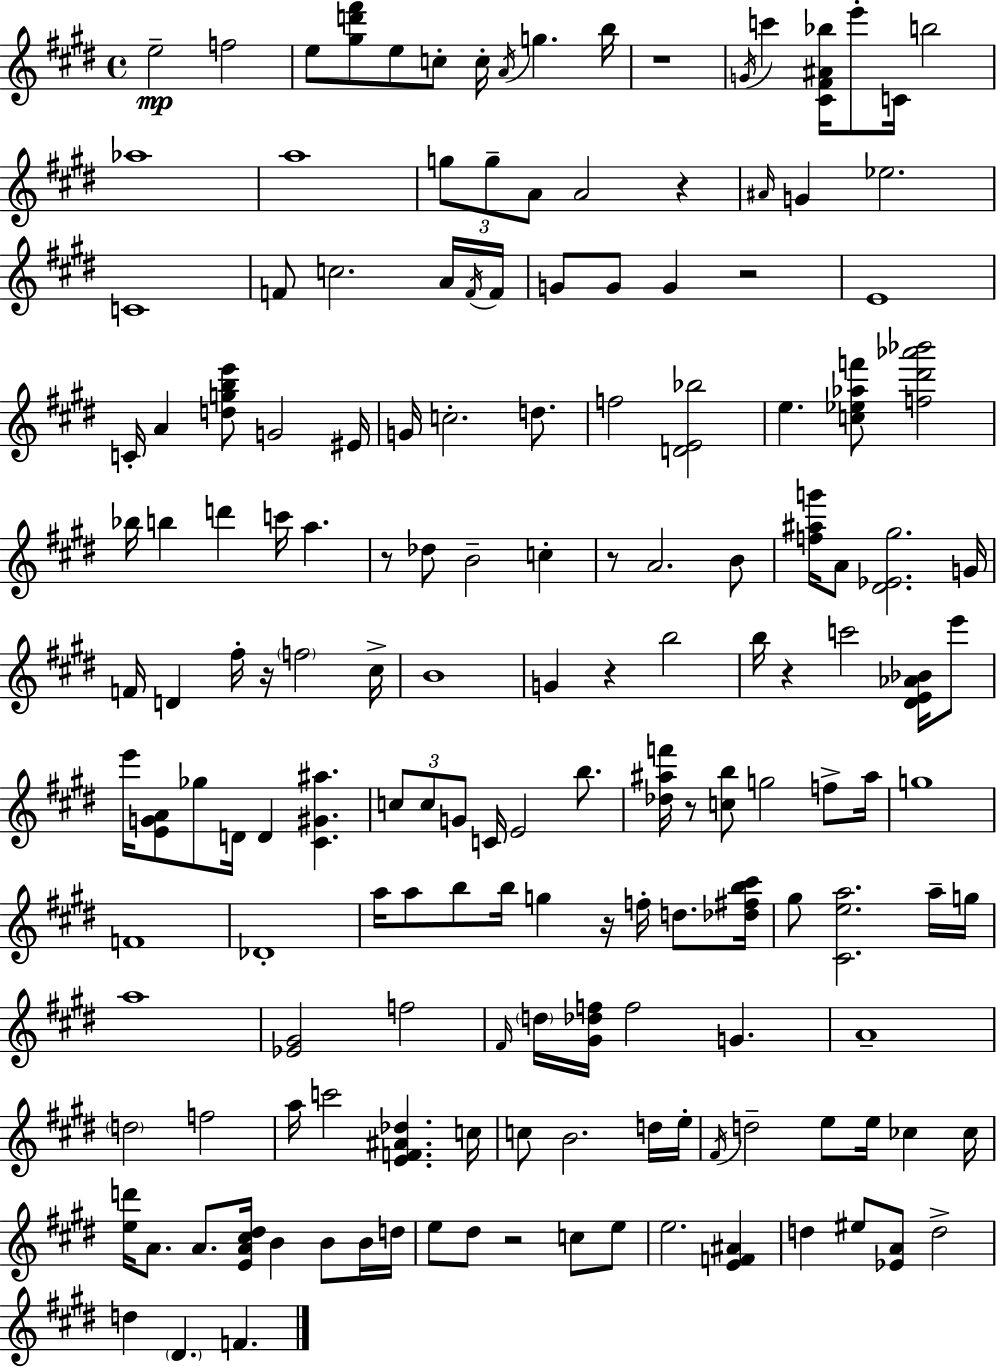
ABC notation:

X:1
T:
M:C
L:1/8
K:E
!mp!!tenuto!e4 =f4 | e [g=d'f'] e .=c .=c/2 {/A/2} =g3 b/2 | z8 | {/=G/2} =c'2 [^CF^A_b]/2 .e' =C/2 =b4 |
_a8 | a8 | (3=g !tenuto!=g A A4 z2 | {^A/2} =G2 _e6 |
=C8 | =F =c6 A/2 {/=F/2} =F/2 | =G =G =G2 z4 | E8 |
.=C/2 A2 [=d=gbe'] =G4 ^E/2 | =G/2 .=c6 =d3/2 | =f4 [=DE_b]4 | e3 [=c_e_a=f'] [=fd'_a'_b']4 |
_b/2 =b2 =d'2 =c'/2 a3 | z _d !tenuto!B4 .=c2 | z A6 B | [=f^a=g']/2 =A [D_E^g]6 =G/2 |
=F/2 =D2 .^f/2 z/2 =f4 !accent!c/2 | B8 | =G2 z2 b4 | b/2 z2 =c'4 [DE_A_B]/2 e' |
e'/2 [E=GA] _g =D/2 =D2 [C^G^a]3 | (3=c =c =G =C/2 E4 b3/2 | [_d^a=f']/2 z [=cb] =g4 !accent!=f ^a/2 | =g8 |
=F8 | ._D8 | a/2 a b b/2 =g2 z/2 .=f/2 =d3/2 [_d^fbc']/2 | g [Cea]6 !tenuto!a/2 =g/2 |
a8 | [_EG]4 =f4 | {F/2} =d/2 [G_d=f]/2 =f4 =G3 | !tenuto!A8 |
=d4 =f4 | a/2 =c'4 [E=F^A_d]3 =c/2 | =c B6 =d/2 .e/2 | {/F/2} !tenuto!=d4 e e/2 _c2 _c/2 |
[e=d']/2 A3/2 A3/2 [EAc^d]/2 B2 B B/2 =d/2 | e d z4 =c e | e6 [E=F^A]2 | =d2 ^e [_EA] !accent!=d4 |
=d2 ^D3 =F3 |]